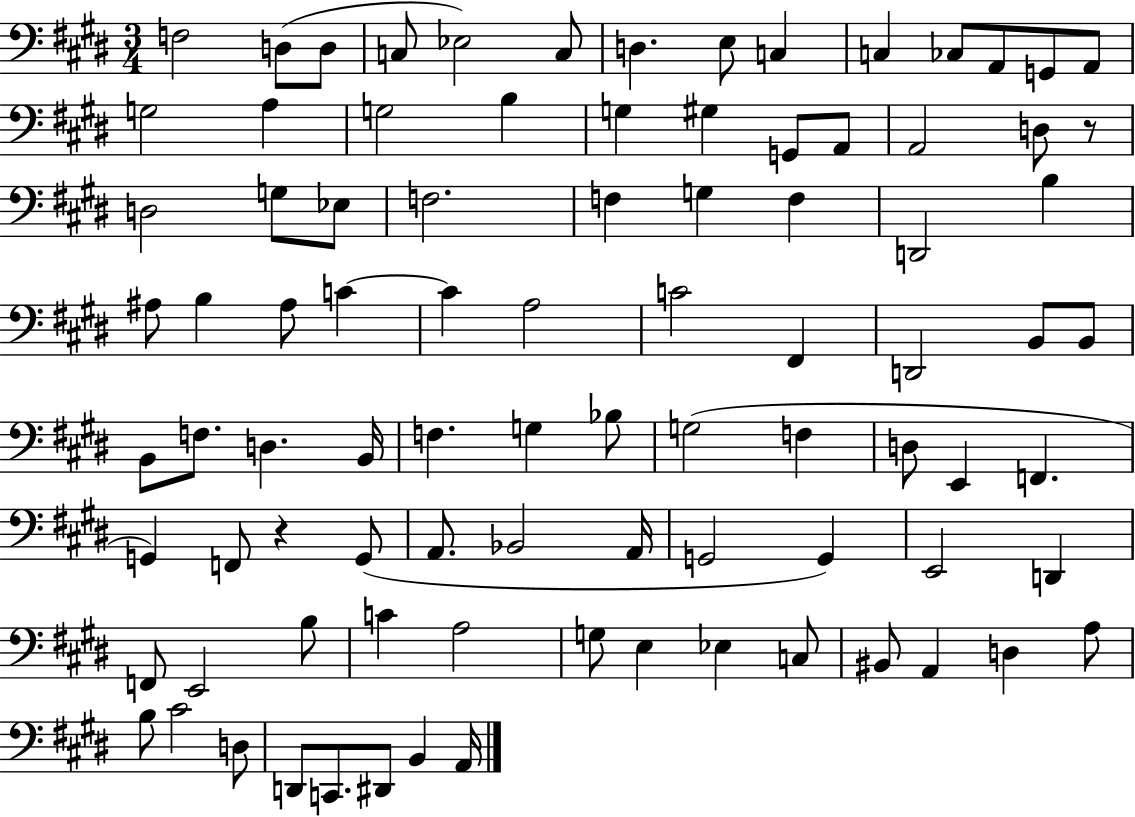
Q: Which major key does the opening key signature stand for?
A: E major